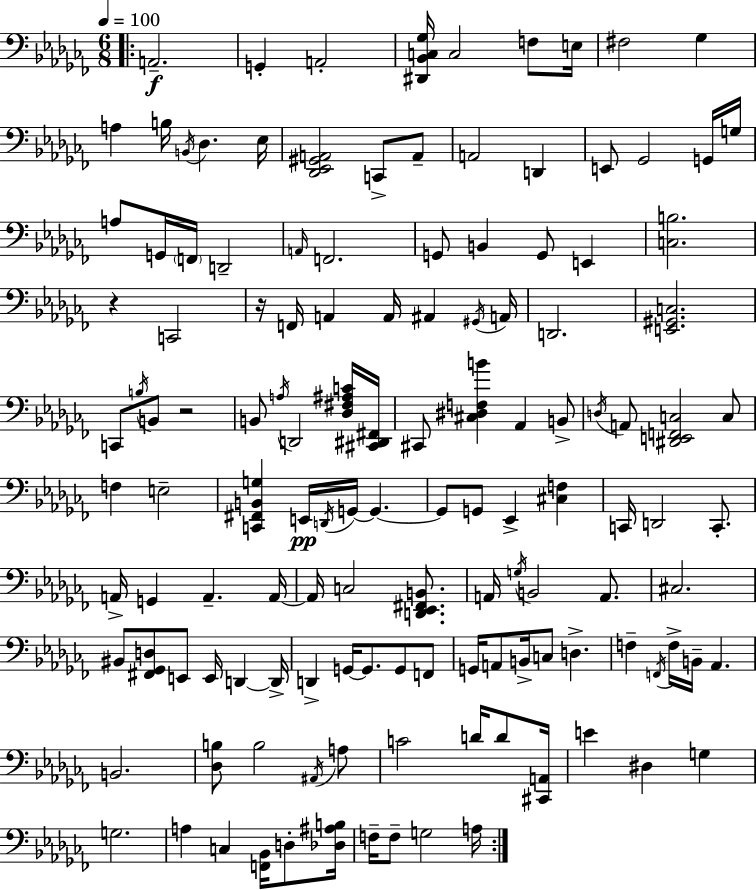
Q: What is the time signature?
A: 6/8